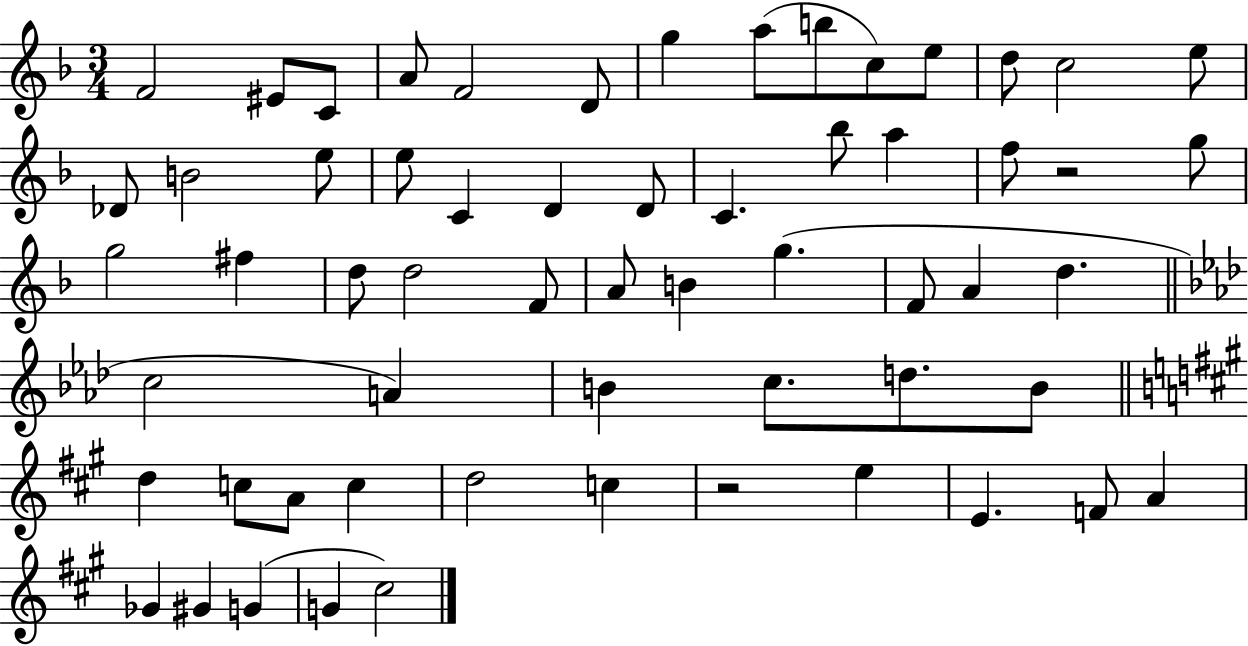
X:1
T:
M:3/4
L:1/8
K:F
F4 ^E C | A F4 D | g2 (a =b c) e | d c4 e |
_D =B4 e | e C2 D2 D | C3 b a2 | f z4 g |
g4 ^f2 | d d4 F | A =B2 (g3 | F A2 d3 ||
K:Ab
c4 =A2) | =B2 c3/2 =d3/2 =B ||
K:A
d2 =c A =c2 | d4 =c2 | z4 e2 | E3 =F A2 |
_G2 ^G2 (=G2 | =G2 c4) |]